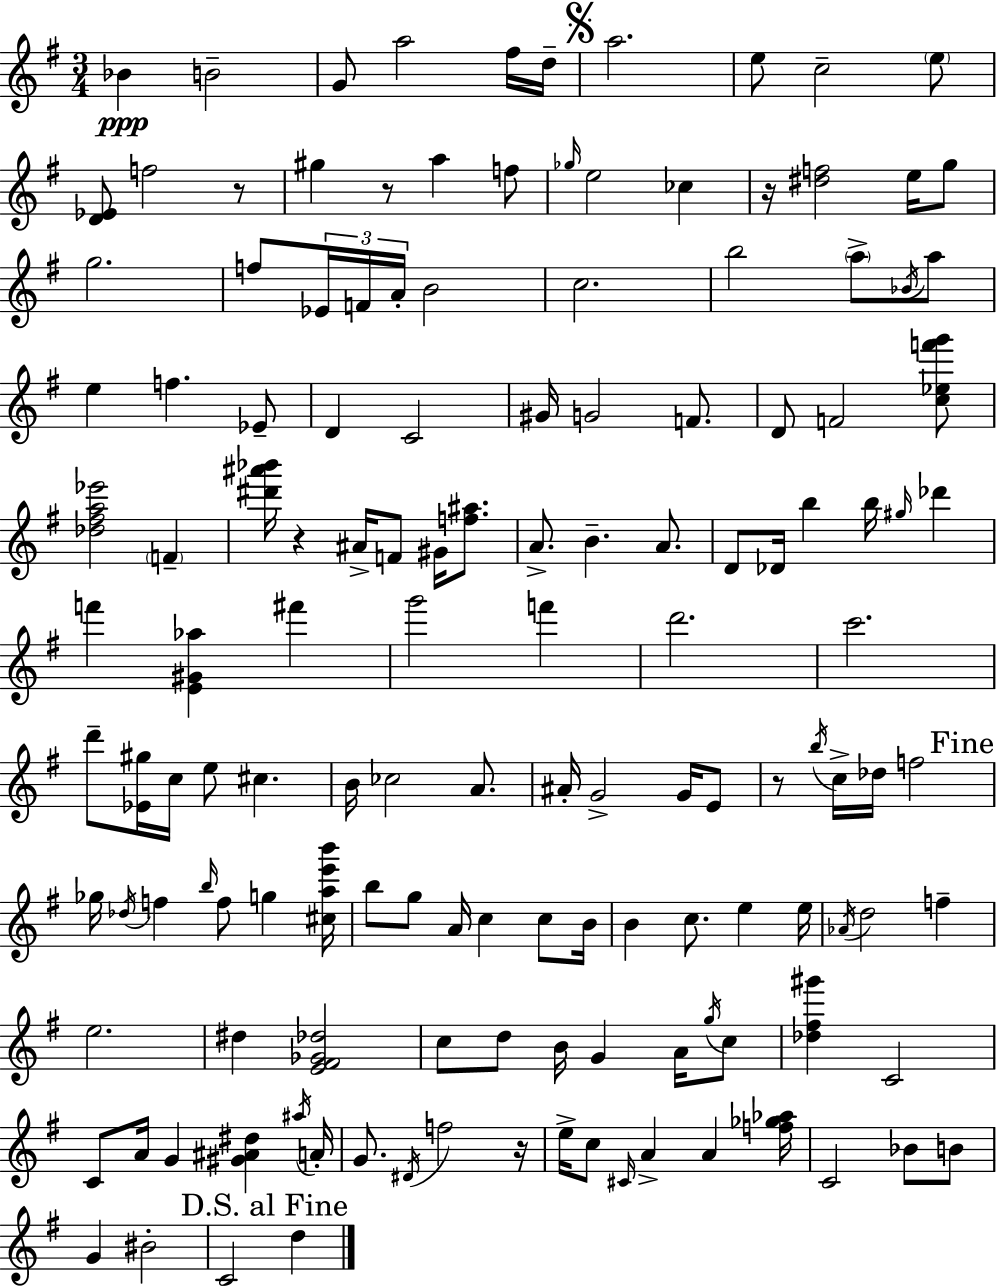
Bb4/q B4/h G4/e A5/h F#5/s D5/s A5/h. E5/e C5/h E5/e [D4,Eb4]/e F5/h R/e G#5/q R/e A5/q F5/e {Gb5/s} E5/h Cb5/q R/s [D#5,F5]/h E5/s G5/e G5/h. F5/e 3(Eb4/s F4/s A4/s) B4/h C5/h. B5/h A5/e {Bb4/s} A5/e E5/q F5/q. Eb4/e D4/q C4/h G#4/s G4/h F4/e. D4/e F4/h [C5,Eb5,F6,G6]/e [Db5,F#5,A5,Eb6]/h F4/q [D#6,A#6,Bb6]/s R/q A#4/s F4/e G#4/s [F5,A#5]/e. A4/e. B4/q. A4/e. D4/e Db4/s B5/q B5/s {G#5/s} Db6/q F6/q [E4,G#4,Ab5]/q F#6/q G6/h F6/q D6/h. C6/h. D6/e [Eb4,G#5]/s C5/s E5/e C#5/q. B4/s Cb5/h A4/e. A#4/s G4/h G4/s E4/e R/e {B5/s} C5/s Db5/s F5/h Gb5/s {Db5/s} F5/q {B5/s} F5/e G5/q [C#5,A5,E6,B6]/s B5/e G5/e A4/s C5/q C5/e B4/s B4/q C5/e. E5/q E5/s {Ab4/s} D5/h F5/q E5/h. D#5/q [E4,F#4,Gb4,Db5]/h C5/e D5/e B4/s G4/q A4/s {G5/s} C5/e [Db5,F#5,G#6]/q C4/h C4/e A4/s G4/q [G#4,A#4,D#5]/q {A#5/s} A4/s G4/e. {D#4/s} F5/h R/s E5/s C5/e {C#4/s} A4/q A4/q [F5,Gb5,Ab5]/s C4/h Bb4/e B4/e G4/q B#4/h C4/h D5/q